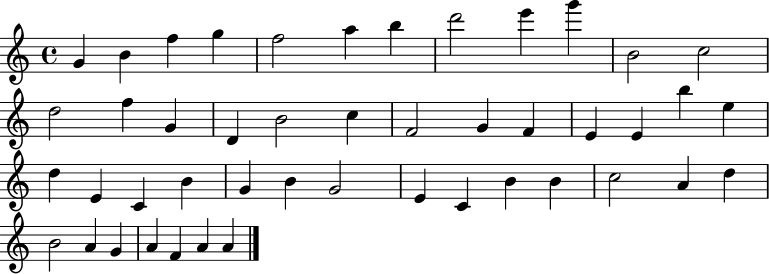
X:1
T:
M:C
L:1/8
K:C
G2 B2 f2 g2 | f4 a2 b2 | d'4 e'2 g'2 | B4 c4 |
d4 f2 G2 | D2 B4 c2 | F4 G2 F2 | E2 E2 b2 e2 |
d2 E2 C2 B2 | G2 B2 G4 | E2 C2 B2 B2 | c4 A2 d2 |
B4 A2 G2 | A2 F2 A2 A2 |]